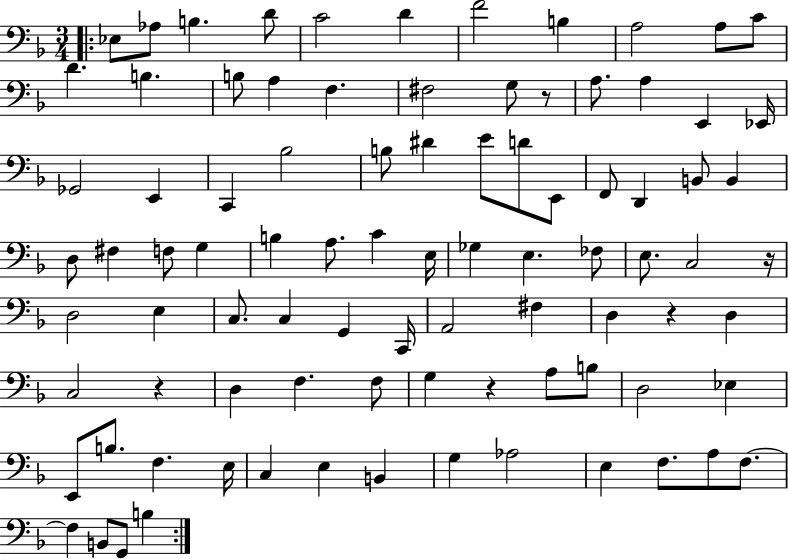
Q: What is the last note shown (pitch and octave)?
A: B3